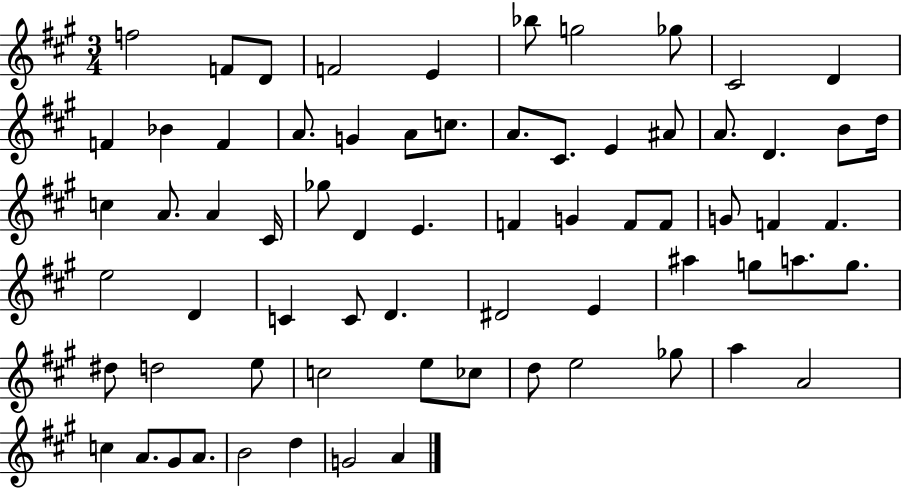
X:1
T:
M:3/4
L:1/8
K:A
=f4 =F D | =F4 E2 | _b =g4 _g | C4 D2 |
=F2 _B2 =F2 | A3/2 =G2 A =c3/2 | A3/2 C3/2 E2 ^A | A3/2 D3 B d/2 |
=c2 A3/2 A2 ^C/2 | _g D2 E3 | =F2 =G2 =F =F | =G =F2 =F3 |
e4 D2 | =C2 =C D3 | ^D4 E2 | ^a2 =g =a3/2 =g3/2 |
^d =d4 e | =c4 e _c | d e4 _g | a2 A4 |
=c2 A3/2 G A3/2 | B4 d2 | =G4 A2 |]